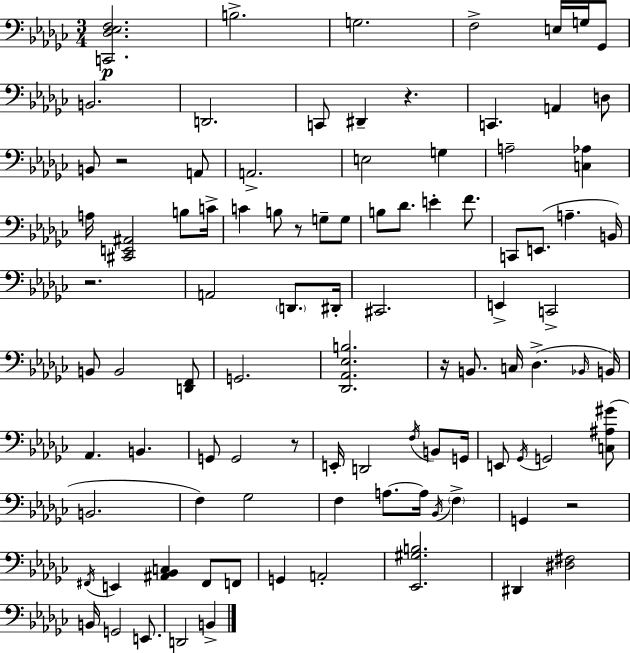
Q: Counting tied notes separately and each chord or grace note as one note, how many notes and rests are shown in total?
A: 97